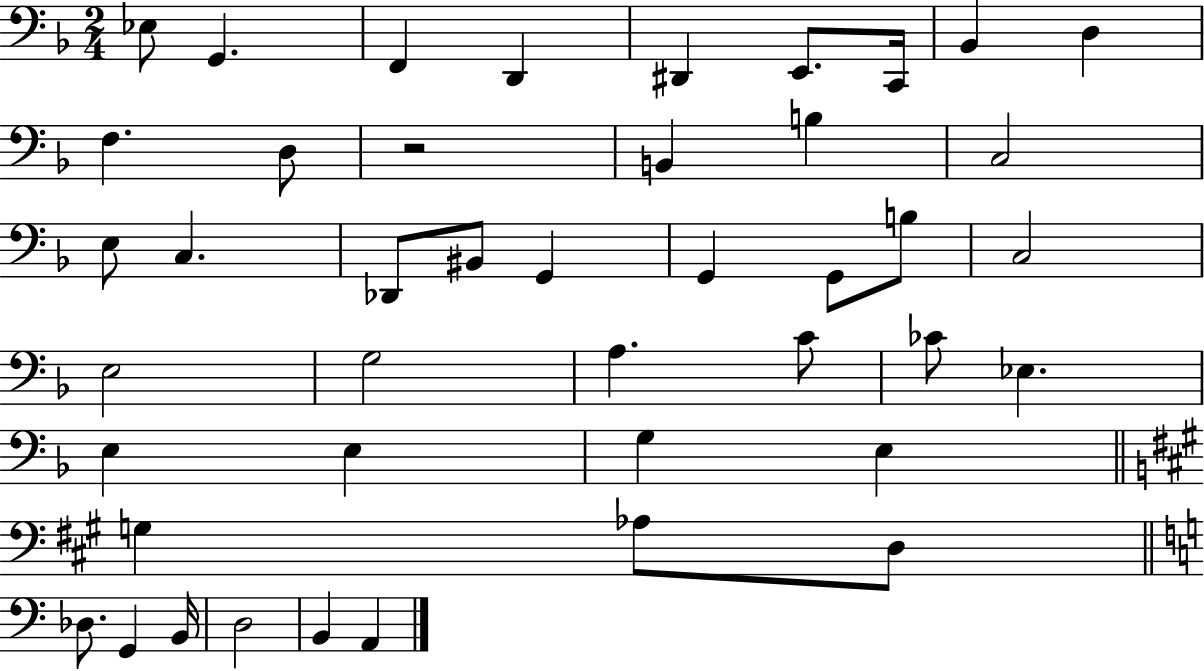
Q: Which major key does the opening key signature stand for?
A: F major